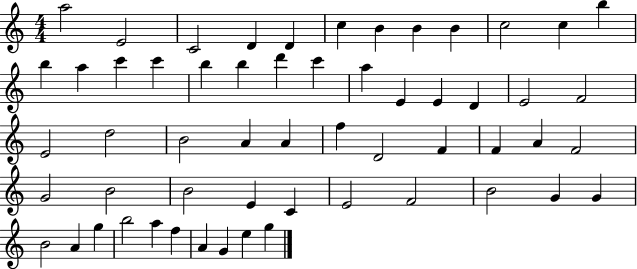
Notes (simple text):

A5/h E4/h C4/h D4/q D4/q C5/q B4/q B4/q B4/q C5/h C5/q B5/q B5/q A5/q C6/q C6/q B5/q B5/q D6/q C6/q A5/q E4/q E4/q D4/q E4/h F4/h E4/h D5/h B4/h A4/q A4/q F5/q D4/h F4/q F4/q A4/q F4/h G4/h B4/h B4/h E4/q C4/q E4/h F4/h B4/h G4/q G4/q B4/h A4/q G5/q B5/h A5/q F5/q A4/q G4/q E5/q G5/q